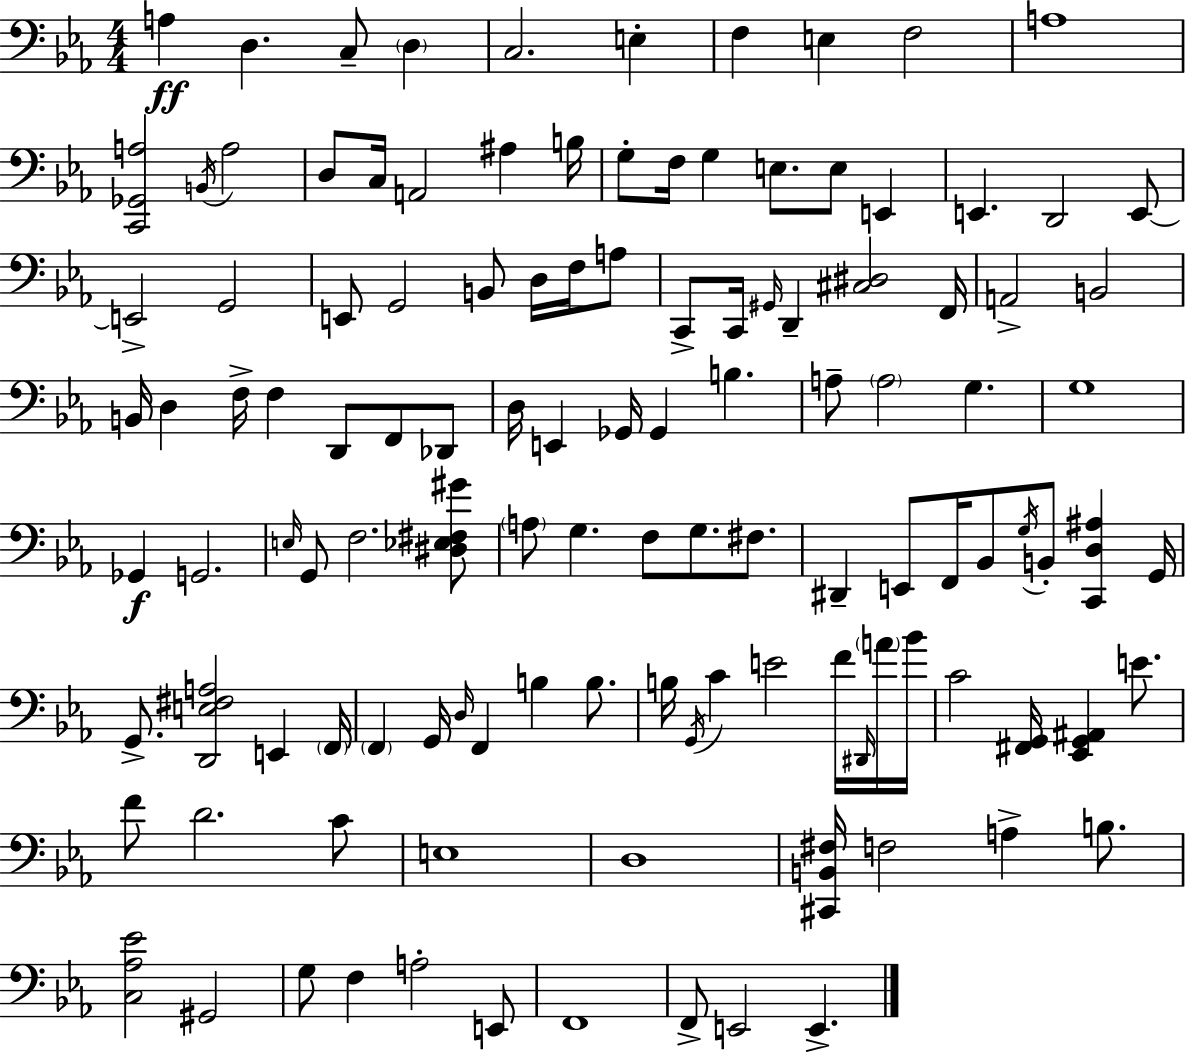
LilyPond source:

{
  \clef bass
  \numericTimeSignature
  \time 4/4
  \key c \minor
  a4\ff d4. c8-- \parenthesize d4 | c2. e4-. | f4 e4 f2 | a1 | \break <c, ges, a>2 \acciaccatura { b,16 } a2 | d8 c16 a,2 ais4 b16 | g8-. f16 g4 e8. e8 e,4 | e,4. d,2 e,8~ | \break e,2-> g,2 | e,8 g,2 b,8 d16 f16 a8 | c,8-> c,16 \grace { gis,16 } d,4-- <cis dis>2 f,16 | a,2-> b,2 | \break b,16 d4 f16-> f4 d,8 f,8 des,8 | d16 e,4 ges,16 ges,4 b4. | a8-- \parenthesize a2 g4. | g1 | \break ges,4\f g,2. | \grace { e16 } g,8 f2. <dis ees fis gis'>8 | \parenthesize a8 g4. f8 g8. fis8. | dis,4-- e,8 f,16 bes,8 \acciaccatura { g16 } b,8-. <c, d ais>4 g,16 | \break g,8.-> <d, e fis a>2 e,4 \parenthesize f,16 | \parenthesize f,4 g,16 \grace { d16 } f,4 b4 b8. | b16 \acciaccatura { g,16 } c'4 e'2 f'16 \grace { dis,16 } \parenthesize a'16 bes'16 | c'2 <fis, g,>16 <ees, g, ais,>4 e'8. | \break f'8 d'2. c'8 | e1 | d1 | <cis, b, fis>16 f2 a4-> b8. | \break <c aes ees'>2 gis,2 | g8 f4 a2-. e,8 | f,1 | f,8-> e,2 e,4.-> | \break \bar "|."
}